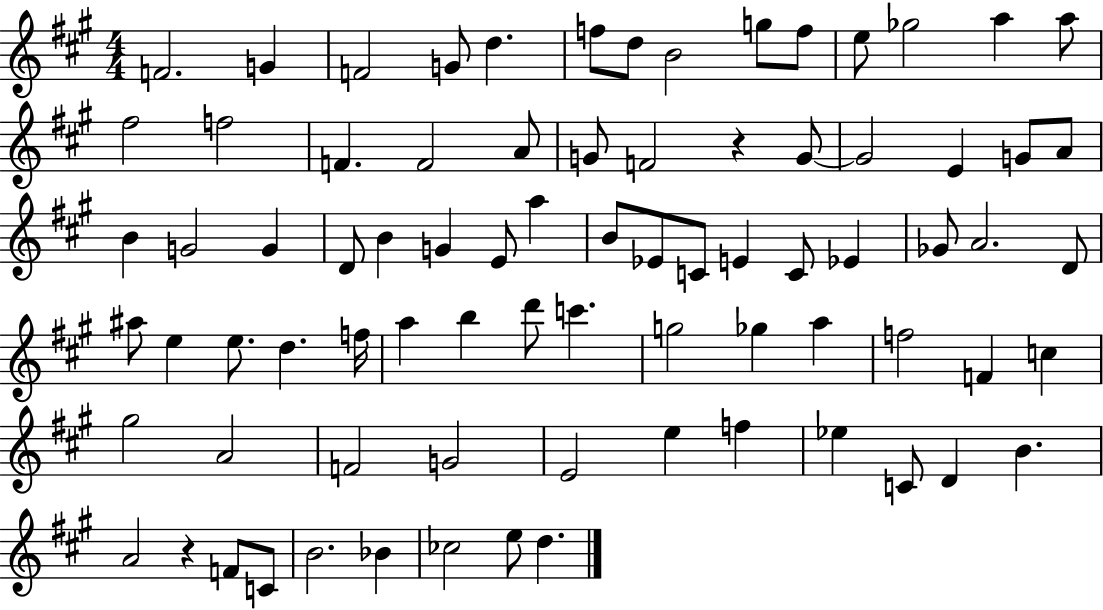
X:1
T:
M:4/4
L:1/8
K:A
=F6 =G2 | =F4 =G d3 | =f d B4 =g =f | e _g4 a2 a |
f4 =f4 | =F3 =F4 A | =G =F4 z2 =G- | =G4 E2 =G A |
B2 =G4 =G2 | D B2 =G2 E a2 | B _E =C =E2 =C _E2 | _G A6 D |
^a e2 e3/2 d3 =f/2 | a2 b2 d' =c'3 | =g4 _g2 a2 | =f4 =F2 =c2 |
g4 A4 | =F4 =G4 | E4 e2 =f2 | _e2 =C D2 B3 |
A4 z2 =F =C | B6 _B2 | _c4 e d3 |]